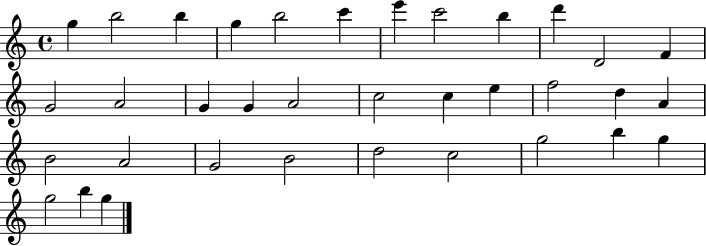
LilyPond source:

{
  \clef treble
  \time 4/4
  \defaultTimeSignature
  \key c \major
  g''4 b''2 b''4 | g''4 b''2 c'''4 | e'''4 c'''2 b''4 | d'''4 d'2 f'4 | \break g'2 a'2 | g'4 g'4 a'2 | c''2 c''4 e''4 | f''2 d''4 a'4 | \break b'2 a'2 | g'2 b'2 | d''2 c''2 | g''2 b''4 g''4 | \break g''2 b''4 g''4 | \bar "|."
}